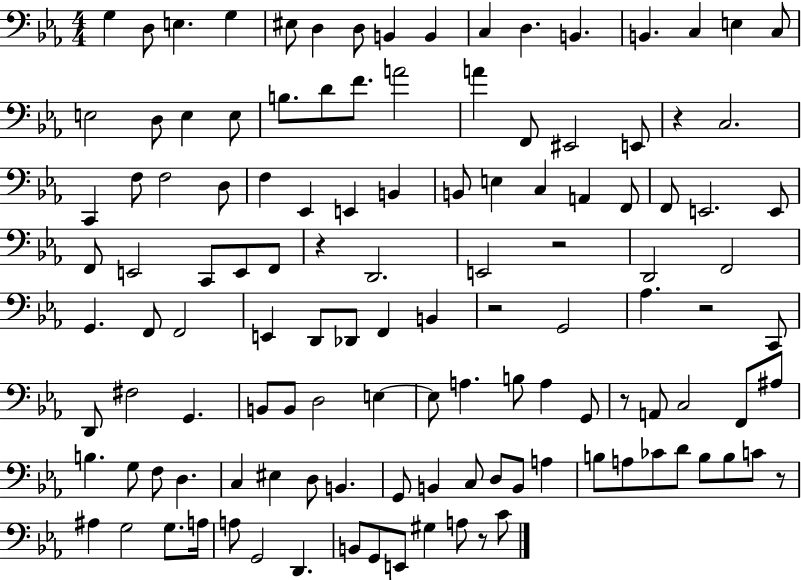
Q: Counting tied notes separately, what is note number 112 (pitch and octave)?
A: E2